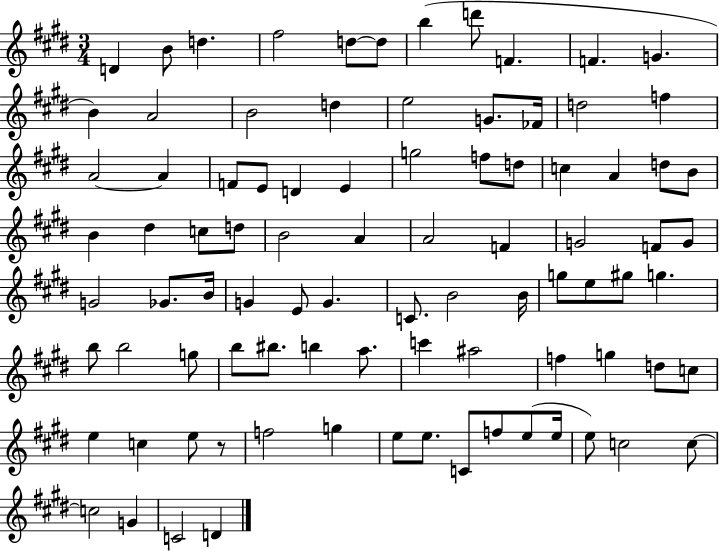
D4/q B4/e D5/q. F#5/h D5/e D5/e B5/q D6/e F4/q. F4/q. G4/q. B4/q A4/h B4/h D5/q E5/h G4/e. Fb4/s D5/h F5/q A4/h A4/q F4/e E4/e D4/q E4/q G5/h F5/e D5/e C5/q A4/q D5/e B4/e B4/q D#5/q C5/e D5/e B4/h A4/q A4/h F4/q G4/h F4/e G4/e G4/h Gb4/e. B4/s G4/q E4/e G4/q. C4/e. B4/h B4/s G5/e E5/e G#5/e G5/q. B5/e B5/h G5/e B5/e B#5/e. B5/q A5/e. C6/q A#5/h F5/q G5/q D5/e C5/e E5/q C5/q E5/e R/e F5/h G5/q E5/e E5/e. C4/e F5/e E5/e E5/s E5/e C5/h C5/e C5/h G4/q C4/h D4/q